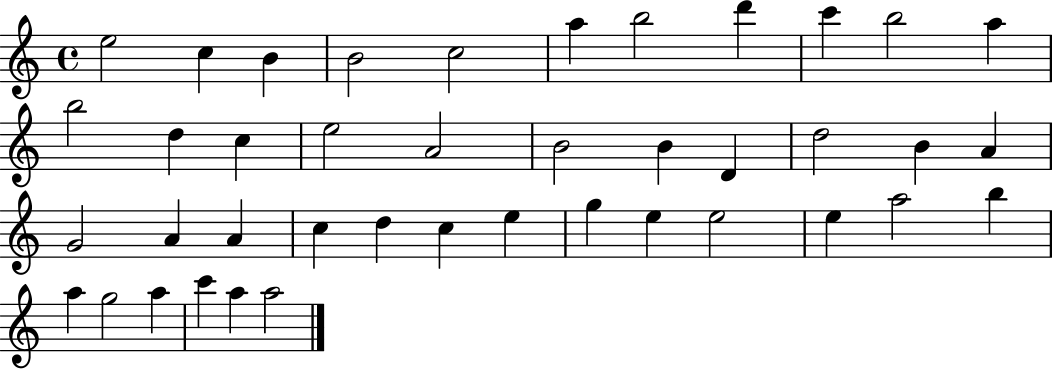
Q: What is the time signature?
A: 4/4